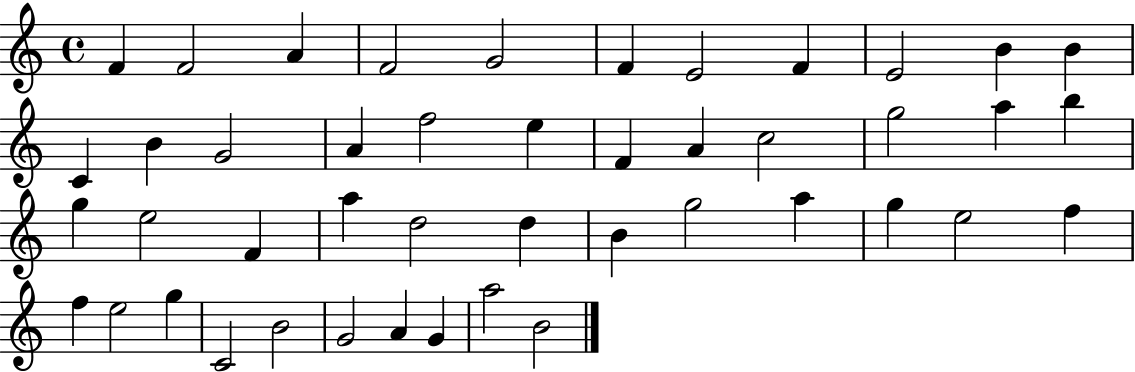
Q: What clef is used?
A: treble